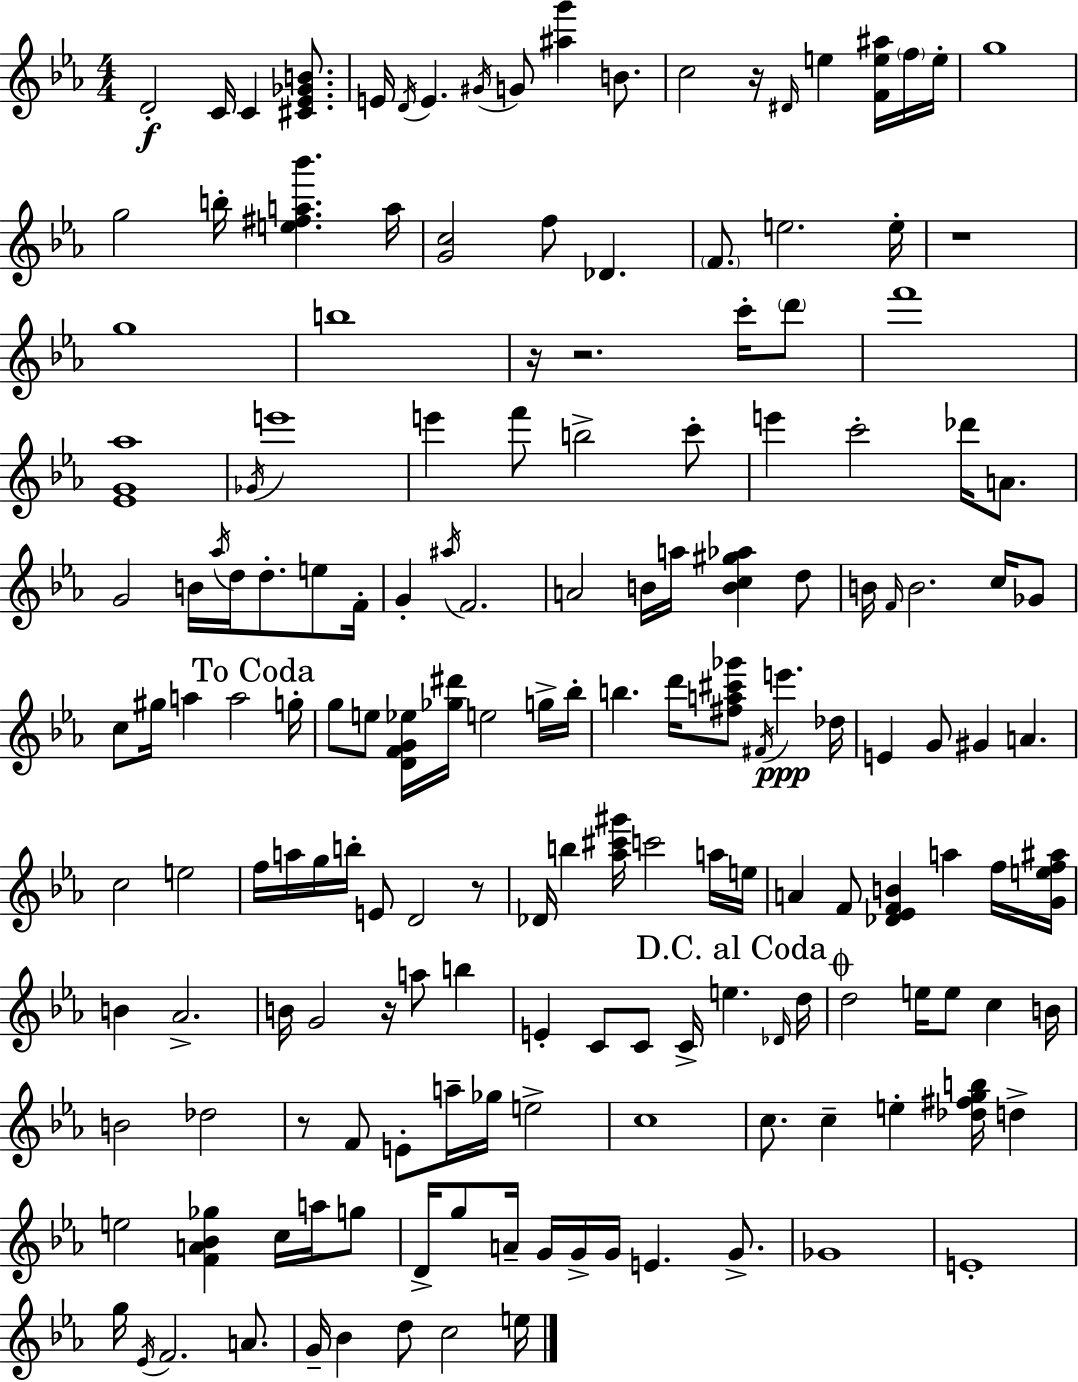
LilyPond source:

{
  \clef treble
  \numericTimeSignature
  \time 4/4
  \key ees \major
  d'2-.\f c'16 c'4 <cis' ees' ges' b'>8. | e'16 \acciaccatura { d'16 } e'4. \acciaccatura { gis'16 } g'8 <ais'' g'''>4 b'8. | c''2 r16 \grace { dis'16 } e''4 <f' e'' ais''>16 \parenthesize f''16 e''16-. | g''1 | \break g''2 b''16-. <e'' fis'' a'' bes'''>4. a''16 | <g' c''>2 f''8 des'4. | \parenthesize f'8. e''2. e''16-. | r1 | \break g''1 | b''1 | r16 r2. c'''16-. \parenthesize d'''8 | f'''1 | \break <ees' g' aes''>1 | \acciaccatura { ges'16 } e'''1 | e'''4 f'''8 b''2-> c'''8-. | e'''4 c'''2-. des'''16 a'8. | \break g'2 b'16 \acciaccatura { aes''16 } d''16 d''8.-. e''8 f'16-. | g'4-. \acciaccatura { ais''16 } f'2. | a'2 b'16 a''16 <b' c'' gis'' aes''>4 d''8 | b'16 \grace { f'16 } b'2. c''16 ges'8 | \break c''8 gis''16 a''4 a''2 g''16-. | \once \override Score.RehearsalMark.break-visibility = #begin-of-line-invisible \once \override Score.RehearsalMark.self-alignment-X = #RIGHT \mark "To Coda" g''8 e''8 <d' f' g' ees''>16 <ges'' dis'''>16 e''2 g''16-> bes''16-. | b''4. d'''16 <fis'' a'' cis''' ges'''>8 \acciaccatura { fis'16 } e'''4.\ppp des''16 | e'4 g'8 gis'4 a'4. | \break c''2 e''2 | f''16 a''16 g''16 b''16-. e'8 d'2 r8 | des'16 b''4 <aes'' cis''' gis'''>16 c'''2 a''16 e''16 | a'4 f'8 <des' ees' f' b'>4 a''4 f''16 <g' e'' f'' ais''>16 | \break b'4 aes'2.-> | b'16 g'2 r16 a''8 b''4 | e'4-. c'8 c'8 c'16-> e''4. \grace { des'16 } d''16 | \once \override Score.RehearsalMark.break-visibility = #begin-of-line-invisible \once \override Score.RehearsalMark.self-alignment-X = #RIGHT \mark "D.C. al Coda" <>^\markup { \musicglyph "scripts.coda" } d''2 e''16 e''8 c''4 b'16 | \break b'2 des''2 | r8 f'8 e'8-. a''16-- ges''16 e''2-> | c''1 | c''8. c''4-- e''4-. <des'' fis'' g'' b''>16 d''4-> | \break e''2 <f' a' bes' ges''>4 c''16 a''16 g''8 | d'16-> g''8 a'16-- g'16 g'16-> g'16 e'4. g'8.-> | ges'1 | e'1-. | \break g''16 \acciaccatura { ees'16 } f'2. a'8. | g'16-- bes'4 d''8 c''2 e''16 | \bar "|."
}